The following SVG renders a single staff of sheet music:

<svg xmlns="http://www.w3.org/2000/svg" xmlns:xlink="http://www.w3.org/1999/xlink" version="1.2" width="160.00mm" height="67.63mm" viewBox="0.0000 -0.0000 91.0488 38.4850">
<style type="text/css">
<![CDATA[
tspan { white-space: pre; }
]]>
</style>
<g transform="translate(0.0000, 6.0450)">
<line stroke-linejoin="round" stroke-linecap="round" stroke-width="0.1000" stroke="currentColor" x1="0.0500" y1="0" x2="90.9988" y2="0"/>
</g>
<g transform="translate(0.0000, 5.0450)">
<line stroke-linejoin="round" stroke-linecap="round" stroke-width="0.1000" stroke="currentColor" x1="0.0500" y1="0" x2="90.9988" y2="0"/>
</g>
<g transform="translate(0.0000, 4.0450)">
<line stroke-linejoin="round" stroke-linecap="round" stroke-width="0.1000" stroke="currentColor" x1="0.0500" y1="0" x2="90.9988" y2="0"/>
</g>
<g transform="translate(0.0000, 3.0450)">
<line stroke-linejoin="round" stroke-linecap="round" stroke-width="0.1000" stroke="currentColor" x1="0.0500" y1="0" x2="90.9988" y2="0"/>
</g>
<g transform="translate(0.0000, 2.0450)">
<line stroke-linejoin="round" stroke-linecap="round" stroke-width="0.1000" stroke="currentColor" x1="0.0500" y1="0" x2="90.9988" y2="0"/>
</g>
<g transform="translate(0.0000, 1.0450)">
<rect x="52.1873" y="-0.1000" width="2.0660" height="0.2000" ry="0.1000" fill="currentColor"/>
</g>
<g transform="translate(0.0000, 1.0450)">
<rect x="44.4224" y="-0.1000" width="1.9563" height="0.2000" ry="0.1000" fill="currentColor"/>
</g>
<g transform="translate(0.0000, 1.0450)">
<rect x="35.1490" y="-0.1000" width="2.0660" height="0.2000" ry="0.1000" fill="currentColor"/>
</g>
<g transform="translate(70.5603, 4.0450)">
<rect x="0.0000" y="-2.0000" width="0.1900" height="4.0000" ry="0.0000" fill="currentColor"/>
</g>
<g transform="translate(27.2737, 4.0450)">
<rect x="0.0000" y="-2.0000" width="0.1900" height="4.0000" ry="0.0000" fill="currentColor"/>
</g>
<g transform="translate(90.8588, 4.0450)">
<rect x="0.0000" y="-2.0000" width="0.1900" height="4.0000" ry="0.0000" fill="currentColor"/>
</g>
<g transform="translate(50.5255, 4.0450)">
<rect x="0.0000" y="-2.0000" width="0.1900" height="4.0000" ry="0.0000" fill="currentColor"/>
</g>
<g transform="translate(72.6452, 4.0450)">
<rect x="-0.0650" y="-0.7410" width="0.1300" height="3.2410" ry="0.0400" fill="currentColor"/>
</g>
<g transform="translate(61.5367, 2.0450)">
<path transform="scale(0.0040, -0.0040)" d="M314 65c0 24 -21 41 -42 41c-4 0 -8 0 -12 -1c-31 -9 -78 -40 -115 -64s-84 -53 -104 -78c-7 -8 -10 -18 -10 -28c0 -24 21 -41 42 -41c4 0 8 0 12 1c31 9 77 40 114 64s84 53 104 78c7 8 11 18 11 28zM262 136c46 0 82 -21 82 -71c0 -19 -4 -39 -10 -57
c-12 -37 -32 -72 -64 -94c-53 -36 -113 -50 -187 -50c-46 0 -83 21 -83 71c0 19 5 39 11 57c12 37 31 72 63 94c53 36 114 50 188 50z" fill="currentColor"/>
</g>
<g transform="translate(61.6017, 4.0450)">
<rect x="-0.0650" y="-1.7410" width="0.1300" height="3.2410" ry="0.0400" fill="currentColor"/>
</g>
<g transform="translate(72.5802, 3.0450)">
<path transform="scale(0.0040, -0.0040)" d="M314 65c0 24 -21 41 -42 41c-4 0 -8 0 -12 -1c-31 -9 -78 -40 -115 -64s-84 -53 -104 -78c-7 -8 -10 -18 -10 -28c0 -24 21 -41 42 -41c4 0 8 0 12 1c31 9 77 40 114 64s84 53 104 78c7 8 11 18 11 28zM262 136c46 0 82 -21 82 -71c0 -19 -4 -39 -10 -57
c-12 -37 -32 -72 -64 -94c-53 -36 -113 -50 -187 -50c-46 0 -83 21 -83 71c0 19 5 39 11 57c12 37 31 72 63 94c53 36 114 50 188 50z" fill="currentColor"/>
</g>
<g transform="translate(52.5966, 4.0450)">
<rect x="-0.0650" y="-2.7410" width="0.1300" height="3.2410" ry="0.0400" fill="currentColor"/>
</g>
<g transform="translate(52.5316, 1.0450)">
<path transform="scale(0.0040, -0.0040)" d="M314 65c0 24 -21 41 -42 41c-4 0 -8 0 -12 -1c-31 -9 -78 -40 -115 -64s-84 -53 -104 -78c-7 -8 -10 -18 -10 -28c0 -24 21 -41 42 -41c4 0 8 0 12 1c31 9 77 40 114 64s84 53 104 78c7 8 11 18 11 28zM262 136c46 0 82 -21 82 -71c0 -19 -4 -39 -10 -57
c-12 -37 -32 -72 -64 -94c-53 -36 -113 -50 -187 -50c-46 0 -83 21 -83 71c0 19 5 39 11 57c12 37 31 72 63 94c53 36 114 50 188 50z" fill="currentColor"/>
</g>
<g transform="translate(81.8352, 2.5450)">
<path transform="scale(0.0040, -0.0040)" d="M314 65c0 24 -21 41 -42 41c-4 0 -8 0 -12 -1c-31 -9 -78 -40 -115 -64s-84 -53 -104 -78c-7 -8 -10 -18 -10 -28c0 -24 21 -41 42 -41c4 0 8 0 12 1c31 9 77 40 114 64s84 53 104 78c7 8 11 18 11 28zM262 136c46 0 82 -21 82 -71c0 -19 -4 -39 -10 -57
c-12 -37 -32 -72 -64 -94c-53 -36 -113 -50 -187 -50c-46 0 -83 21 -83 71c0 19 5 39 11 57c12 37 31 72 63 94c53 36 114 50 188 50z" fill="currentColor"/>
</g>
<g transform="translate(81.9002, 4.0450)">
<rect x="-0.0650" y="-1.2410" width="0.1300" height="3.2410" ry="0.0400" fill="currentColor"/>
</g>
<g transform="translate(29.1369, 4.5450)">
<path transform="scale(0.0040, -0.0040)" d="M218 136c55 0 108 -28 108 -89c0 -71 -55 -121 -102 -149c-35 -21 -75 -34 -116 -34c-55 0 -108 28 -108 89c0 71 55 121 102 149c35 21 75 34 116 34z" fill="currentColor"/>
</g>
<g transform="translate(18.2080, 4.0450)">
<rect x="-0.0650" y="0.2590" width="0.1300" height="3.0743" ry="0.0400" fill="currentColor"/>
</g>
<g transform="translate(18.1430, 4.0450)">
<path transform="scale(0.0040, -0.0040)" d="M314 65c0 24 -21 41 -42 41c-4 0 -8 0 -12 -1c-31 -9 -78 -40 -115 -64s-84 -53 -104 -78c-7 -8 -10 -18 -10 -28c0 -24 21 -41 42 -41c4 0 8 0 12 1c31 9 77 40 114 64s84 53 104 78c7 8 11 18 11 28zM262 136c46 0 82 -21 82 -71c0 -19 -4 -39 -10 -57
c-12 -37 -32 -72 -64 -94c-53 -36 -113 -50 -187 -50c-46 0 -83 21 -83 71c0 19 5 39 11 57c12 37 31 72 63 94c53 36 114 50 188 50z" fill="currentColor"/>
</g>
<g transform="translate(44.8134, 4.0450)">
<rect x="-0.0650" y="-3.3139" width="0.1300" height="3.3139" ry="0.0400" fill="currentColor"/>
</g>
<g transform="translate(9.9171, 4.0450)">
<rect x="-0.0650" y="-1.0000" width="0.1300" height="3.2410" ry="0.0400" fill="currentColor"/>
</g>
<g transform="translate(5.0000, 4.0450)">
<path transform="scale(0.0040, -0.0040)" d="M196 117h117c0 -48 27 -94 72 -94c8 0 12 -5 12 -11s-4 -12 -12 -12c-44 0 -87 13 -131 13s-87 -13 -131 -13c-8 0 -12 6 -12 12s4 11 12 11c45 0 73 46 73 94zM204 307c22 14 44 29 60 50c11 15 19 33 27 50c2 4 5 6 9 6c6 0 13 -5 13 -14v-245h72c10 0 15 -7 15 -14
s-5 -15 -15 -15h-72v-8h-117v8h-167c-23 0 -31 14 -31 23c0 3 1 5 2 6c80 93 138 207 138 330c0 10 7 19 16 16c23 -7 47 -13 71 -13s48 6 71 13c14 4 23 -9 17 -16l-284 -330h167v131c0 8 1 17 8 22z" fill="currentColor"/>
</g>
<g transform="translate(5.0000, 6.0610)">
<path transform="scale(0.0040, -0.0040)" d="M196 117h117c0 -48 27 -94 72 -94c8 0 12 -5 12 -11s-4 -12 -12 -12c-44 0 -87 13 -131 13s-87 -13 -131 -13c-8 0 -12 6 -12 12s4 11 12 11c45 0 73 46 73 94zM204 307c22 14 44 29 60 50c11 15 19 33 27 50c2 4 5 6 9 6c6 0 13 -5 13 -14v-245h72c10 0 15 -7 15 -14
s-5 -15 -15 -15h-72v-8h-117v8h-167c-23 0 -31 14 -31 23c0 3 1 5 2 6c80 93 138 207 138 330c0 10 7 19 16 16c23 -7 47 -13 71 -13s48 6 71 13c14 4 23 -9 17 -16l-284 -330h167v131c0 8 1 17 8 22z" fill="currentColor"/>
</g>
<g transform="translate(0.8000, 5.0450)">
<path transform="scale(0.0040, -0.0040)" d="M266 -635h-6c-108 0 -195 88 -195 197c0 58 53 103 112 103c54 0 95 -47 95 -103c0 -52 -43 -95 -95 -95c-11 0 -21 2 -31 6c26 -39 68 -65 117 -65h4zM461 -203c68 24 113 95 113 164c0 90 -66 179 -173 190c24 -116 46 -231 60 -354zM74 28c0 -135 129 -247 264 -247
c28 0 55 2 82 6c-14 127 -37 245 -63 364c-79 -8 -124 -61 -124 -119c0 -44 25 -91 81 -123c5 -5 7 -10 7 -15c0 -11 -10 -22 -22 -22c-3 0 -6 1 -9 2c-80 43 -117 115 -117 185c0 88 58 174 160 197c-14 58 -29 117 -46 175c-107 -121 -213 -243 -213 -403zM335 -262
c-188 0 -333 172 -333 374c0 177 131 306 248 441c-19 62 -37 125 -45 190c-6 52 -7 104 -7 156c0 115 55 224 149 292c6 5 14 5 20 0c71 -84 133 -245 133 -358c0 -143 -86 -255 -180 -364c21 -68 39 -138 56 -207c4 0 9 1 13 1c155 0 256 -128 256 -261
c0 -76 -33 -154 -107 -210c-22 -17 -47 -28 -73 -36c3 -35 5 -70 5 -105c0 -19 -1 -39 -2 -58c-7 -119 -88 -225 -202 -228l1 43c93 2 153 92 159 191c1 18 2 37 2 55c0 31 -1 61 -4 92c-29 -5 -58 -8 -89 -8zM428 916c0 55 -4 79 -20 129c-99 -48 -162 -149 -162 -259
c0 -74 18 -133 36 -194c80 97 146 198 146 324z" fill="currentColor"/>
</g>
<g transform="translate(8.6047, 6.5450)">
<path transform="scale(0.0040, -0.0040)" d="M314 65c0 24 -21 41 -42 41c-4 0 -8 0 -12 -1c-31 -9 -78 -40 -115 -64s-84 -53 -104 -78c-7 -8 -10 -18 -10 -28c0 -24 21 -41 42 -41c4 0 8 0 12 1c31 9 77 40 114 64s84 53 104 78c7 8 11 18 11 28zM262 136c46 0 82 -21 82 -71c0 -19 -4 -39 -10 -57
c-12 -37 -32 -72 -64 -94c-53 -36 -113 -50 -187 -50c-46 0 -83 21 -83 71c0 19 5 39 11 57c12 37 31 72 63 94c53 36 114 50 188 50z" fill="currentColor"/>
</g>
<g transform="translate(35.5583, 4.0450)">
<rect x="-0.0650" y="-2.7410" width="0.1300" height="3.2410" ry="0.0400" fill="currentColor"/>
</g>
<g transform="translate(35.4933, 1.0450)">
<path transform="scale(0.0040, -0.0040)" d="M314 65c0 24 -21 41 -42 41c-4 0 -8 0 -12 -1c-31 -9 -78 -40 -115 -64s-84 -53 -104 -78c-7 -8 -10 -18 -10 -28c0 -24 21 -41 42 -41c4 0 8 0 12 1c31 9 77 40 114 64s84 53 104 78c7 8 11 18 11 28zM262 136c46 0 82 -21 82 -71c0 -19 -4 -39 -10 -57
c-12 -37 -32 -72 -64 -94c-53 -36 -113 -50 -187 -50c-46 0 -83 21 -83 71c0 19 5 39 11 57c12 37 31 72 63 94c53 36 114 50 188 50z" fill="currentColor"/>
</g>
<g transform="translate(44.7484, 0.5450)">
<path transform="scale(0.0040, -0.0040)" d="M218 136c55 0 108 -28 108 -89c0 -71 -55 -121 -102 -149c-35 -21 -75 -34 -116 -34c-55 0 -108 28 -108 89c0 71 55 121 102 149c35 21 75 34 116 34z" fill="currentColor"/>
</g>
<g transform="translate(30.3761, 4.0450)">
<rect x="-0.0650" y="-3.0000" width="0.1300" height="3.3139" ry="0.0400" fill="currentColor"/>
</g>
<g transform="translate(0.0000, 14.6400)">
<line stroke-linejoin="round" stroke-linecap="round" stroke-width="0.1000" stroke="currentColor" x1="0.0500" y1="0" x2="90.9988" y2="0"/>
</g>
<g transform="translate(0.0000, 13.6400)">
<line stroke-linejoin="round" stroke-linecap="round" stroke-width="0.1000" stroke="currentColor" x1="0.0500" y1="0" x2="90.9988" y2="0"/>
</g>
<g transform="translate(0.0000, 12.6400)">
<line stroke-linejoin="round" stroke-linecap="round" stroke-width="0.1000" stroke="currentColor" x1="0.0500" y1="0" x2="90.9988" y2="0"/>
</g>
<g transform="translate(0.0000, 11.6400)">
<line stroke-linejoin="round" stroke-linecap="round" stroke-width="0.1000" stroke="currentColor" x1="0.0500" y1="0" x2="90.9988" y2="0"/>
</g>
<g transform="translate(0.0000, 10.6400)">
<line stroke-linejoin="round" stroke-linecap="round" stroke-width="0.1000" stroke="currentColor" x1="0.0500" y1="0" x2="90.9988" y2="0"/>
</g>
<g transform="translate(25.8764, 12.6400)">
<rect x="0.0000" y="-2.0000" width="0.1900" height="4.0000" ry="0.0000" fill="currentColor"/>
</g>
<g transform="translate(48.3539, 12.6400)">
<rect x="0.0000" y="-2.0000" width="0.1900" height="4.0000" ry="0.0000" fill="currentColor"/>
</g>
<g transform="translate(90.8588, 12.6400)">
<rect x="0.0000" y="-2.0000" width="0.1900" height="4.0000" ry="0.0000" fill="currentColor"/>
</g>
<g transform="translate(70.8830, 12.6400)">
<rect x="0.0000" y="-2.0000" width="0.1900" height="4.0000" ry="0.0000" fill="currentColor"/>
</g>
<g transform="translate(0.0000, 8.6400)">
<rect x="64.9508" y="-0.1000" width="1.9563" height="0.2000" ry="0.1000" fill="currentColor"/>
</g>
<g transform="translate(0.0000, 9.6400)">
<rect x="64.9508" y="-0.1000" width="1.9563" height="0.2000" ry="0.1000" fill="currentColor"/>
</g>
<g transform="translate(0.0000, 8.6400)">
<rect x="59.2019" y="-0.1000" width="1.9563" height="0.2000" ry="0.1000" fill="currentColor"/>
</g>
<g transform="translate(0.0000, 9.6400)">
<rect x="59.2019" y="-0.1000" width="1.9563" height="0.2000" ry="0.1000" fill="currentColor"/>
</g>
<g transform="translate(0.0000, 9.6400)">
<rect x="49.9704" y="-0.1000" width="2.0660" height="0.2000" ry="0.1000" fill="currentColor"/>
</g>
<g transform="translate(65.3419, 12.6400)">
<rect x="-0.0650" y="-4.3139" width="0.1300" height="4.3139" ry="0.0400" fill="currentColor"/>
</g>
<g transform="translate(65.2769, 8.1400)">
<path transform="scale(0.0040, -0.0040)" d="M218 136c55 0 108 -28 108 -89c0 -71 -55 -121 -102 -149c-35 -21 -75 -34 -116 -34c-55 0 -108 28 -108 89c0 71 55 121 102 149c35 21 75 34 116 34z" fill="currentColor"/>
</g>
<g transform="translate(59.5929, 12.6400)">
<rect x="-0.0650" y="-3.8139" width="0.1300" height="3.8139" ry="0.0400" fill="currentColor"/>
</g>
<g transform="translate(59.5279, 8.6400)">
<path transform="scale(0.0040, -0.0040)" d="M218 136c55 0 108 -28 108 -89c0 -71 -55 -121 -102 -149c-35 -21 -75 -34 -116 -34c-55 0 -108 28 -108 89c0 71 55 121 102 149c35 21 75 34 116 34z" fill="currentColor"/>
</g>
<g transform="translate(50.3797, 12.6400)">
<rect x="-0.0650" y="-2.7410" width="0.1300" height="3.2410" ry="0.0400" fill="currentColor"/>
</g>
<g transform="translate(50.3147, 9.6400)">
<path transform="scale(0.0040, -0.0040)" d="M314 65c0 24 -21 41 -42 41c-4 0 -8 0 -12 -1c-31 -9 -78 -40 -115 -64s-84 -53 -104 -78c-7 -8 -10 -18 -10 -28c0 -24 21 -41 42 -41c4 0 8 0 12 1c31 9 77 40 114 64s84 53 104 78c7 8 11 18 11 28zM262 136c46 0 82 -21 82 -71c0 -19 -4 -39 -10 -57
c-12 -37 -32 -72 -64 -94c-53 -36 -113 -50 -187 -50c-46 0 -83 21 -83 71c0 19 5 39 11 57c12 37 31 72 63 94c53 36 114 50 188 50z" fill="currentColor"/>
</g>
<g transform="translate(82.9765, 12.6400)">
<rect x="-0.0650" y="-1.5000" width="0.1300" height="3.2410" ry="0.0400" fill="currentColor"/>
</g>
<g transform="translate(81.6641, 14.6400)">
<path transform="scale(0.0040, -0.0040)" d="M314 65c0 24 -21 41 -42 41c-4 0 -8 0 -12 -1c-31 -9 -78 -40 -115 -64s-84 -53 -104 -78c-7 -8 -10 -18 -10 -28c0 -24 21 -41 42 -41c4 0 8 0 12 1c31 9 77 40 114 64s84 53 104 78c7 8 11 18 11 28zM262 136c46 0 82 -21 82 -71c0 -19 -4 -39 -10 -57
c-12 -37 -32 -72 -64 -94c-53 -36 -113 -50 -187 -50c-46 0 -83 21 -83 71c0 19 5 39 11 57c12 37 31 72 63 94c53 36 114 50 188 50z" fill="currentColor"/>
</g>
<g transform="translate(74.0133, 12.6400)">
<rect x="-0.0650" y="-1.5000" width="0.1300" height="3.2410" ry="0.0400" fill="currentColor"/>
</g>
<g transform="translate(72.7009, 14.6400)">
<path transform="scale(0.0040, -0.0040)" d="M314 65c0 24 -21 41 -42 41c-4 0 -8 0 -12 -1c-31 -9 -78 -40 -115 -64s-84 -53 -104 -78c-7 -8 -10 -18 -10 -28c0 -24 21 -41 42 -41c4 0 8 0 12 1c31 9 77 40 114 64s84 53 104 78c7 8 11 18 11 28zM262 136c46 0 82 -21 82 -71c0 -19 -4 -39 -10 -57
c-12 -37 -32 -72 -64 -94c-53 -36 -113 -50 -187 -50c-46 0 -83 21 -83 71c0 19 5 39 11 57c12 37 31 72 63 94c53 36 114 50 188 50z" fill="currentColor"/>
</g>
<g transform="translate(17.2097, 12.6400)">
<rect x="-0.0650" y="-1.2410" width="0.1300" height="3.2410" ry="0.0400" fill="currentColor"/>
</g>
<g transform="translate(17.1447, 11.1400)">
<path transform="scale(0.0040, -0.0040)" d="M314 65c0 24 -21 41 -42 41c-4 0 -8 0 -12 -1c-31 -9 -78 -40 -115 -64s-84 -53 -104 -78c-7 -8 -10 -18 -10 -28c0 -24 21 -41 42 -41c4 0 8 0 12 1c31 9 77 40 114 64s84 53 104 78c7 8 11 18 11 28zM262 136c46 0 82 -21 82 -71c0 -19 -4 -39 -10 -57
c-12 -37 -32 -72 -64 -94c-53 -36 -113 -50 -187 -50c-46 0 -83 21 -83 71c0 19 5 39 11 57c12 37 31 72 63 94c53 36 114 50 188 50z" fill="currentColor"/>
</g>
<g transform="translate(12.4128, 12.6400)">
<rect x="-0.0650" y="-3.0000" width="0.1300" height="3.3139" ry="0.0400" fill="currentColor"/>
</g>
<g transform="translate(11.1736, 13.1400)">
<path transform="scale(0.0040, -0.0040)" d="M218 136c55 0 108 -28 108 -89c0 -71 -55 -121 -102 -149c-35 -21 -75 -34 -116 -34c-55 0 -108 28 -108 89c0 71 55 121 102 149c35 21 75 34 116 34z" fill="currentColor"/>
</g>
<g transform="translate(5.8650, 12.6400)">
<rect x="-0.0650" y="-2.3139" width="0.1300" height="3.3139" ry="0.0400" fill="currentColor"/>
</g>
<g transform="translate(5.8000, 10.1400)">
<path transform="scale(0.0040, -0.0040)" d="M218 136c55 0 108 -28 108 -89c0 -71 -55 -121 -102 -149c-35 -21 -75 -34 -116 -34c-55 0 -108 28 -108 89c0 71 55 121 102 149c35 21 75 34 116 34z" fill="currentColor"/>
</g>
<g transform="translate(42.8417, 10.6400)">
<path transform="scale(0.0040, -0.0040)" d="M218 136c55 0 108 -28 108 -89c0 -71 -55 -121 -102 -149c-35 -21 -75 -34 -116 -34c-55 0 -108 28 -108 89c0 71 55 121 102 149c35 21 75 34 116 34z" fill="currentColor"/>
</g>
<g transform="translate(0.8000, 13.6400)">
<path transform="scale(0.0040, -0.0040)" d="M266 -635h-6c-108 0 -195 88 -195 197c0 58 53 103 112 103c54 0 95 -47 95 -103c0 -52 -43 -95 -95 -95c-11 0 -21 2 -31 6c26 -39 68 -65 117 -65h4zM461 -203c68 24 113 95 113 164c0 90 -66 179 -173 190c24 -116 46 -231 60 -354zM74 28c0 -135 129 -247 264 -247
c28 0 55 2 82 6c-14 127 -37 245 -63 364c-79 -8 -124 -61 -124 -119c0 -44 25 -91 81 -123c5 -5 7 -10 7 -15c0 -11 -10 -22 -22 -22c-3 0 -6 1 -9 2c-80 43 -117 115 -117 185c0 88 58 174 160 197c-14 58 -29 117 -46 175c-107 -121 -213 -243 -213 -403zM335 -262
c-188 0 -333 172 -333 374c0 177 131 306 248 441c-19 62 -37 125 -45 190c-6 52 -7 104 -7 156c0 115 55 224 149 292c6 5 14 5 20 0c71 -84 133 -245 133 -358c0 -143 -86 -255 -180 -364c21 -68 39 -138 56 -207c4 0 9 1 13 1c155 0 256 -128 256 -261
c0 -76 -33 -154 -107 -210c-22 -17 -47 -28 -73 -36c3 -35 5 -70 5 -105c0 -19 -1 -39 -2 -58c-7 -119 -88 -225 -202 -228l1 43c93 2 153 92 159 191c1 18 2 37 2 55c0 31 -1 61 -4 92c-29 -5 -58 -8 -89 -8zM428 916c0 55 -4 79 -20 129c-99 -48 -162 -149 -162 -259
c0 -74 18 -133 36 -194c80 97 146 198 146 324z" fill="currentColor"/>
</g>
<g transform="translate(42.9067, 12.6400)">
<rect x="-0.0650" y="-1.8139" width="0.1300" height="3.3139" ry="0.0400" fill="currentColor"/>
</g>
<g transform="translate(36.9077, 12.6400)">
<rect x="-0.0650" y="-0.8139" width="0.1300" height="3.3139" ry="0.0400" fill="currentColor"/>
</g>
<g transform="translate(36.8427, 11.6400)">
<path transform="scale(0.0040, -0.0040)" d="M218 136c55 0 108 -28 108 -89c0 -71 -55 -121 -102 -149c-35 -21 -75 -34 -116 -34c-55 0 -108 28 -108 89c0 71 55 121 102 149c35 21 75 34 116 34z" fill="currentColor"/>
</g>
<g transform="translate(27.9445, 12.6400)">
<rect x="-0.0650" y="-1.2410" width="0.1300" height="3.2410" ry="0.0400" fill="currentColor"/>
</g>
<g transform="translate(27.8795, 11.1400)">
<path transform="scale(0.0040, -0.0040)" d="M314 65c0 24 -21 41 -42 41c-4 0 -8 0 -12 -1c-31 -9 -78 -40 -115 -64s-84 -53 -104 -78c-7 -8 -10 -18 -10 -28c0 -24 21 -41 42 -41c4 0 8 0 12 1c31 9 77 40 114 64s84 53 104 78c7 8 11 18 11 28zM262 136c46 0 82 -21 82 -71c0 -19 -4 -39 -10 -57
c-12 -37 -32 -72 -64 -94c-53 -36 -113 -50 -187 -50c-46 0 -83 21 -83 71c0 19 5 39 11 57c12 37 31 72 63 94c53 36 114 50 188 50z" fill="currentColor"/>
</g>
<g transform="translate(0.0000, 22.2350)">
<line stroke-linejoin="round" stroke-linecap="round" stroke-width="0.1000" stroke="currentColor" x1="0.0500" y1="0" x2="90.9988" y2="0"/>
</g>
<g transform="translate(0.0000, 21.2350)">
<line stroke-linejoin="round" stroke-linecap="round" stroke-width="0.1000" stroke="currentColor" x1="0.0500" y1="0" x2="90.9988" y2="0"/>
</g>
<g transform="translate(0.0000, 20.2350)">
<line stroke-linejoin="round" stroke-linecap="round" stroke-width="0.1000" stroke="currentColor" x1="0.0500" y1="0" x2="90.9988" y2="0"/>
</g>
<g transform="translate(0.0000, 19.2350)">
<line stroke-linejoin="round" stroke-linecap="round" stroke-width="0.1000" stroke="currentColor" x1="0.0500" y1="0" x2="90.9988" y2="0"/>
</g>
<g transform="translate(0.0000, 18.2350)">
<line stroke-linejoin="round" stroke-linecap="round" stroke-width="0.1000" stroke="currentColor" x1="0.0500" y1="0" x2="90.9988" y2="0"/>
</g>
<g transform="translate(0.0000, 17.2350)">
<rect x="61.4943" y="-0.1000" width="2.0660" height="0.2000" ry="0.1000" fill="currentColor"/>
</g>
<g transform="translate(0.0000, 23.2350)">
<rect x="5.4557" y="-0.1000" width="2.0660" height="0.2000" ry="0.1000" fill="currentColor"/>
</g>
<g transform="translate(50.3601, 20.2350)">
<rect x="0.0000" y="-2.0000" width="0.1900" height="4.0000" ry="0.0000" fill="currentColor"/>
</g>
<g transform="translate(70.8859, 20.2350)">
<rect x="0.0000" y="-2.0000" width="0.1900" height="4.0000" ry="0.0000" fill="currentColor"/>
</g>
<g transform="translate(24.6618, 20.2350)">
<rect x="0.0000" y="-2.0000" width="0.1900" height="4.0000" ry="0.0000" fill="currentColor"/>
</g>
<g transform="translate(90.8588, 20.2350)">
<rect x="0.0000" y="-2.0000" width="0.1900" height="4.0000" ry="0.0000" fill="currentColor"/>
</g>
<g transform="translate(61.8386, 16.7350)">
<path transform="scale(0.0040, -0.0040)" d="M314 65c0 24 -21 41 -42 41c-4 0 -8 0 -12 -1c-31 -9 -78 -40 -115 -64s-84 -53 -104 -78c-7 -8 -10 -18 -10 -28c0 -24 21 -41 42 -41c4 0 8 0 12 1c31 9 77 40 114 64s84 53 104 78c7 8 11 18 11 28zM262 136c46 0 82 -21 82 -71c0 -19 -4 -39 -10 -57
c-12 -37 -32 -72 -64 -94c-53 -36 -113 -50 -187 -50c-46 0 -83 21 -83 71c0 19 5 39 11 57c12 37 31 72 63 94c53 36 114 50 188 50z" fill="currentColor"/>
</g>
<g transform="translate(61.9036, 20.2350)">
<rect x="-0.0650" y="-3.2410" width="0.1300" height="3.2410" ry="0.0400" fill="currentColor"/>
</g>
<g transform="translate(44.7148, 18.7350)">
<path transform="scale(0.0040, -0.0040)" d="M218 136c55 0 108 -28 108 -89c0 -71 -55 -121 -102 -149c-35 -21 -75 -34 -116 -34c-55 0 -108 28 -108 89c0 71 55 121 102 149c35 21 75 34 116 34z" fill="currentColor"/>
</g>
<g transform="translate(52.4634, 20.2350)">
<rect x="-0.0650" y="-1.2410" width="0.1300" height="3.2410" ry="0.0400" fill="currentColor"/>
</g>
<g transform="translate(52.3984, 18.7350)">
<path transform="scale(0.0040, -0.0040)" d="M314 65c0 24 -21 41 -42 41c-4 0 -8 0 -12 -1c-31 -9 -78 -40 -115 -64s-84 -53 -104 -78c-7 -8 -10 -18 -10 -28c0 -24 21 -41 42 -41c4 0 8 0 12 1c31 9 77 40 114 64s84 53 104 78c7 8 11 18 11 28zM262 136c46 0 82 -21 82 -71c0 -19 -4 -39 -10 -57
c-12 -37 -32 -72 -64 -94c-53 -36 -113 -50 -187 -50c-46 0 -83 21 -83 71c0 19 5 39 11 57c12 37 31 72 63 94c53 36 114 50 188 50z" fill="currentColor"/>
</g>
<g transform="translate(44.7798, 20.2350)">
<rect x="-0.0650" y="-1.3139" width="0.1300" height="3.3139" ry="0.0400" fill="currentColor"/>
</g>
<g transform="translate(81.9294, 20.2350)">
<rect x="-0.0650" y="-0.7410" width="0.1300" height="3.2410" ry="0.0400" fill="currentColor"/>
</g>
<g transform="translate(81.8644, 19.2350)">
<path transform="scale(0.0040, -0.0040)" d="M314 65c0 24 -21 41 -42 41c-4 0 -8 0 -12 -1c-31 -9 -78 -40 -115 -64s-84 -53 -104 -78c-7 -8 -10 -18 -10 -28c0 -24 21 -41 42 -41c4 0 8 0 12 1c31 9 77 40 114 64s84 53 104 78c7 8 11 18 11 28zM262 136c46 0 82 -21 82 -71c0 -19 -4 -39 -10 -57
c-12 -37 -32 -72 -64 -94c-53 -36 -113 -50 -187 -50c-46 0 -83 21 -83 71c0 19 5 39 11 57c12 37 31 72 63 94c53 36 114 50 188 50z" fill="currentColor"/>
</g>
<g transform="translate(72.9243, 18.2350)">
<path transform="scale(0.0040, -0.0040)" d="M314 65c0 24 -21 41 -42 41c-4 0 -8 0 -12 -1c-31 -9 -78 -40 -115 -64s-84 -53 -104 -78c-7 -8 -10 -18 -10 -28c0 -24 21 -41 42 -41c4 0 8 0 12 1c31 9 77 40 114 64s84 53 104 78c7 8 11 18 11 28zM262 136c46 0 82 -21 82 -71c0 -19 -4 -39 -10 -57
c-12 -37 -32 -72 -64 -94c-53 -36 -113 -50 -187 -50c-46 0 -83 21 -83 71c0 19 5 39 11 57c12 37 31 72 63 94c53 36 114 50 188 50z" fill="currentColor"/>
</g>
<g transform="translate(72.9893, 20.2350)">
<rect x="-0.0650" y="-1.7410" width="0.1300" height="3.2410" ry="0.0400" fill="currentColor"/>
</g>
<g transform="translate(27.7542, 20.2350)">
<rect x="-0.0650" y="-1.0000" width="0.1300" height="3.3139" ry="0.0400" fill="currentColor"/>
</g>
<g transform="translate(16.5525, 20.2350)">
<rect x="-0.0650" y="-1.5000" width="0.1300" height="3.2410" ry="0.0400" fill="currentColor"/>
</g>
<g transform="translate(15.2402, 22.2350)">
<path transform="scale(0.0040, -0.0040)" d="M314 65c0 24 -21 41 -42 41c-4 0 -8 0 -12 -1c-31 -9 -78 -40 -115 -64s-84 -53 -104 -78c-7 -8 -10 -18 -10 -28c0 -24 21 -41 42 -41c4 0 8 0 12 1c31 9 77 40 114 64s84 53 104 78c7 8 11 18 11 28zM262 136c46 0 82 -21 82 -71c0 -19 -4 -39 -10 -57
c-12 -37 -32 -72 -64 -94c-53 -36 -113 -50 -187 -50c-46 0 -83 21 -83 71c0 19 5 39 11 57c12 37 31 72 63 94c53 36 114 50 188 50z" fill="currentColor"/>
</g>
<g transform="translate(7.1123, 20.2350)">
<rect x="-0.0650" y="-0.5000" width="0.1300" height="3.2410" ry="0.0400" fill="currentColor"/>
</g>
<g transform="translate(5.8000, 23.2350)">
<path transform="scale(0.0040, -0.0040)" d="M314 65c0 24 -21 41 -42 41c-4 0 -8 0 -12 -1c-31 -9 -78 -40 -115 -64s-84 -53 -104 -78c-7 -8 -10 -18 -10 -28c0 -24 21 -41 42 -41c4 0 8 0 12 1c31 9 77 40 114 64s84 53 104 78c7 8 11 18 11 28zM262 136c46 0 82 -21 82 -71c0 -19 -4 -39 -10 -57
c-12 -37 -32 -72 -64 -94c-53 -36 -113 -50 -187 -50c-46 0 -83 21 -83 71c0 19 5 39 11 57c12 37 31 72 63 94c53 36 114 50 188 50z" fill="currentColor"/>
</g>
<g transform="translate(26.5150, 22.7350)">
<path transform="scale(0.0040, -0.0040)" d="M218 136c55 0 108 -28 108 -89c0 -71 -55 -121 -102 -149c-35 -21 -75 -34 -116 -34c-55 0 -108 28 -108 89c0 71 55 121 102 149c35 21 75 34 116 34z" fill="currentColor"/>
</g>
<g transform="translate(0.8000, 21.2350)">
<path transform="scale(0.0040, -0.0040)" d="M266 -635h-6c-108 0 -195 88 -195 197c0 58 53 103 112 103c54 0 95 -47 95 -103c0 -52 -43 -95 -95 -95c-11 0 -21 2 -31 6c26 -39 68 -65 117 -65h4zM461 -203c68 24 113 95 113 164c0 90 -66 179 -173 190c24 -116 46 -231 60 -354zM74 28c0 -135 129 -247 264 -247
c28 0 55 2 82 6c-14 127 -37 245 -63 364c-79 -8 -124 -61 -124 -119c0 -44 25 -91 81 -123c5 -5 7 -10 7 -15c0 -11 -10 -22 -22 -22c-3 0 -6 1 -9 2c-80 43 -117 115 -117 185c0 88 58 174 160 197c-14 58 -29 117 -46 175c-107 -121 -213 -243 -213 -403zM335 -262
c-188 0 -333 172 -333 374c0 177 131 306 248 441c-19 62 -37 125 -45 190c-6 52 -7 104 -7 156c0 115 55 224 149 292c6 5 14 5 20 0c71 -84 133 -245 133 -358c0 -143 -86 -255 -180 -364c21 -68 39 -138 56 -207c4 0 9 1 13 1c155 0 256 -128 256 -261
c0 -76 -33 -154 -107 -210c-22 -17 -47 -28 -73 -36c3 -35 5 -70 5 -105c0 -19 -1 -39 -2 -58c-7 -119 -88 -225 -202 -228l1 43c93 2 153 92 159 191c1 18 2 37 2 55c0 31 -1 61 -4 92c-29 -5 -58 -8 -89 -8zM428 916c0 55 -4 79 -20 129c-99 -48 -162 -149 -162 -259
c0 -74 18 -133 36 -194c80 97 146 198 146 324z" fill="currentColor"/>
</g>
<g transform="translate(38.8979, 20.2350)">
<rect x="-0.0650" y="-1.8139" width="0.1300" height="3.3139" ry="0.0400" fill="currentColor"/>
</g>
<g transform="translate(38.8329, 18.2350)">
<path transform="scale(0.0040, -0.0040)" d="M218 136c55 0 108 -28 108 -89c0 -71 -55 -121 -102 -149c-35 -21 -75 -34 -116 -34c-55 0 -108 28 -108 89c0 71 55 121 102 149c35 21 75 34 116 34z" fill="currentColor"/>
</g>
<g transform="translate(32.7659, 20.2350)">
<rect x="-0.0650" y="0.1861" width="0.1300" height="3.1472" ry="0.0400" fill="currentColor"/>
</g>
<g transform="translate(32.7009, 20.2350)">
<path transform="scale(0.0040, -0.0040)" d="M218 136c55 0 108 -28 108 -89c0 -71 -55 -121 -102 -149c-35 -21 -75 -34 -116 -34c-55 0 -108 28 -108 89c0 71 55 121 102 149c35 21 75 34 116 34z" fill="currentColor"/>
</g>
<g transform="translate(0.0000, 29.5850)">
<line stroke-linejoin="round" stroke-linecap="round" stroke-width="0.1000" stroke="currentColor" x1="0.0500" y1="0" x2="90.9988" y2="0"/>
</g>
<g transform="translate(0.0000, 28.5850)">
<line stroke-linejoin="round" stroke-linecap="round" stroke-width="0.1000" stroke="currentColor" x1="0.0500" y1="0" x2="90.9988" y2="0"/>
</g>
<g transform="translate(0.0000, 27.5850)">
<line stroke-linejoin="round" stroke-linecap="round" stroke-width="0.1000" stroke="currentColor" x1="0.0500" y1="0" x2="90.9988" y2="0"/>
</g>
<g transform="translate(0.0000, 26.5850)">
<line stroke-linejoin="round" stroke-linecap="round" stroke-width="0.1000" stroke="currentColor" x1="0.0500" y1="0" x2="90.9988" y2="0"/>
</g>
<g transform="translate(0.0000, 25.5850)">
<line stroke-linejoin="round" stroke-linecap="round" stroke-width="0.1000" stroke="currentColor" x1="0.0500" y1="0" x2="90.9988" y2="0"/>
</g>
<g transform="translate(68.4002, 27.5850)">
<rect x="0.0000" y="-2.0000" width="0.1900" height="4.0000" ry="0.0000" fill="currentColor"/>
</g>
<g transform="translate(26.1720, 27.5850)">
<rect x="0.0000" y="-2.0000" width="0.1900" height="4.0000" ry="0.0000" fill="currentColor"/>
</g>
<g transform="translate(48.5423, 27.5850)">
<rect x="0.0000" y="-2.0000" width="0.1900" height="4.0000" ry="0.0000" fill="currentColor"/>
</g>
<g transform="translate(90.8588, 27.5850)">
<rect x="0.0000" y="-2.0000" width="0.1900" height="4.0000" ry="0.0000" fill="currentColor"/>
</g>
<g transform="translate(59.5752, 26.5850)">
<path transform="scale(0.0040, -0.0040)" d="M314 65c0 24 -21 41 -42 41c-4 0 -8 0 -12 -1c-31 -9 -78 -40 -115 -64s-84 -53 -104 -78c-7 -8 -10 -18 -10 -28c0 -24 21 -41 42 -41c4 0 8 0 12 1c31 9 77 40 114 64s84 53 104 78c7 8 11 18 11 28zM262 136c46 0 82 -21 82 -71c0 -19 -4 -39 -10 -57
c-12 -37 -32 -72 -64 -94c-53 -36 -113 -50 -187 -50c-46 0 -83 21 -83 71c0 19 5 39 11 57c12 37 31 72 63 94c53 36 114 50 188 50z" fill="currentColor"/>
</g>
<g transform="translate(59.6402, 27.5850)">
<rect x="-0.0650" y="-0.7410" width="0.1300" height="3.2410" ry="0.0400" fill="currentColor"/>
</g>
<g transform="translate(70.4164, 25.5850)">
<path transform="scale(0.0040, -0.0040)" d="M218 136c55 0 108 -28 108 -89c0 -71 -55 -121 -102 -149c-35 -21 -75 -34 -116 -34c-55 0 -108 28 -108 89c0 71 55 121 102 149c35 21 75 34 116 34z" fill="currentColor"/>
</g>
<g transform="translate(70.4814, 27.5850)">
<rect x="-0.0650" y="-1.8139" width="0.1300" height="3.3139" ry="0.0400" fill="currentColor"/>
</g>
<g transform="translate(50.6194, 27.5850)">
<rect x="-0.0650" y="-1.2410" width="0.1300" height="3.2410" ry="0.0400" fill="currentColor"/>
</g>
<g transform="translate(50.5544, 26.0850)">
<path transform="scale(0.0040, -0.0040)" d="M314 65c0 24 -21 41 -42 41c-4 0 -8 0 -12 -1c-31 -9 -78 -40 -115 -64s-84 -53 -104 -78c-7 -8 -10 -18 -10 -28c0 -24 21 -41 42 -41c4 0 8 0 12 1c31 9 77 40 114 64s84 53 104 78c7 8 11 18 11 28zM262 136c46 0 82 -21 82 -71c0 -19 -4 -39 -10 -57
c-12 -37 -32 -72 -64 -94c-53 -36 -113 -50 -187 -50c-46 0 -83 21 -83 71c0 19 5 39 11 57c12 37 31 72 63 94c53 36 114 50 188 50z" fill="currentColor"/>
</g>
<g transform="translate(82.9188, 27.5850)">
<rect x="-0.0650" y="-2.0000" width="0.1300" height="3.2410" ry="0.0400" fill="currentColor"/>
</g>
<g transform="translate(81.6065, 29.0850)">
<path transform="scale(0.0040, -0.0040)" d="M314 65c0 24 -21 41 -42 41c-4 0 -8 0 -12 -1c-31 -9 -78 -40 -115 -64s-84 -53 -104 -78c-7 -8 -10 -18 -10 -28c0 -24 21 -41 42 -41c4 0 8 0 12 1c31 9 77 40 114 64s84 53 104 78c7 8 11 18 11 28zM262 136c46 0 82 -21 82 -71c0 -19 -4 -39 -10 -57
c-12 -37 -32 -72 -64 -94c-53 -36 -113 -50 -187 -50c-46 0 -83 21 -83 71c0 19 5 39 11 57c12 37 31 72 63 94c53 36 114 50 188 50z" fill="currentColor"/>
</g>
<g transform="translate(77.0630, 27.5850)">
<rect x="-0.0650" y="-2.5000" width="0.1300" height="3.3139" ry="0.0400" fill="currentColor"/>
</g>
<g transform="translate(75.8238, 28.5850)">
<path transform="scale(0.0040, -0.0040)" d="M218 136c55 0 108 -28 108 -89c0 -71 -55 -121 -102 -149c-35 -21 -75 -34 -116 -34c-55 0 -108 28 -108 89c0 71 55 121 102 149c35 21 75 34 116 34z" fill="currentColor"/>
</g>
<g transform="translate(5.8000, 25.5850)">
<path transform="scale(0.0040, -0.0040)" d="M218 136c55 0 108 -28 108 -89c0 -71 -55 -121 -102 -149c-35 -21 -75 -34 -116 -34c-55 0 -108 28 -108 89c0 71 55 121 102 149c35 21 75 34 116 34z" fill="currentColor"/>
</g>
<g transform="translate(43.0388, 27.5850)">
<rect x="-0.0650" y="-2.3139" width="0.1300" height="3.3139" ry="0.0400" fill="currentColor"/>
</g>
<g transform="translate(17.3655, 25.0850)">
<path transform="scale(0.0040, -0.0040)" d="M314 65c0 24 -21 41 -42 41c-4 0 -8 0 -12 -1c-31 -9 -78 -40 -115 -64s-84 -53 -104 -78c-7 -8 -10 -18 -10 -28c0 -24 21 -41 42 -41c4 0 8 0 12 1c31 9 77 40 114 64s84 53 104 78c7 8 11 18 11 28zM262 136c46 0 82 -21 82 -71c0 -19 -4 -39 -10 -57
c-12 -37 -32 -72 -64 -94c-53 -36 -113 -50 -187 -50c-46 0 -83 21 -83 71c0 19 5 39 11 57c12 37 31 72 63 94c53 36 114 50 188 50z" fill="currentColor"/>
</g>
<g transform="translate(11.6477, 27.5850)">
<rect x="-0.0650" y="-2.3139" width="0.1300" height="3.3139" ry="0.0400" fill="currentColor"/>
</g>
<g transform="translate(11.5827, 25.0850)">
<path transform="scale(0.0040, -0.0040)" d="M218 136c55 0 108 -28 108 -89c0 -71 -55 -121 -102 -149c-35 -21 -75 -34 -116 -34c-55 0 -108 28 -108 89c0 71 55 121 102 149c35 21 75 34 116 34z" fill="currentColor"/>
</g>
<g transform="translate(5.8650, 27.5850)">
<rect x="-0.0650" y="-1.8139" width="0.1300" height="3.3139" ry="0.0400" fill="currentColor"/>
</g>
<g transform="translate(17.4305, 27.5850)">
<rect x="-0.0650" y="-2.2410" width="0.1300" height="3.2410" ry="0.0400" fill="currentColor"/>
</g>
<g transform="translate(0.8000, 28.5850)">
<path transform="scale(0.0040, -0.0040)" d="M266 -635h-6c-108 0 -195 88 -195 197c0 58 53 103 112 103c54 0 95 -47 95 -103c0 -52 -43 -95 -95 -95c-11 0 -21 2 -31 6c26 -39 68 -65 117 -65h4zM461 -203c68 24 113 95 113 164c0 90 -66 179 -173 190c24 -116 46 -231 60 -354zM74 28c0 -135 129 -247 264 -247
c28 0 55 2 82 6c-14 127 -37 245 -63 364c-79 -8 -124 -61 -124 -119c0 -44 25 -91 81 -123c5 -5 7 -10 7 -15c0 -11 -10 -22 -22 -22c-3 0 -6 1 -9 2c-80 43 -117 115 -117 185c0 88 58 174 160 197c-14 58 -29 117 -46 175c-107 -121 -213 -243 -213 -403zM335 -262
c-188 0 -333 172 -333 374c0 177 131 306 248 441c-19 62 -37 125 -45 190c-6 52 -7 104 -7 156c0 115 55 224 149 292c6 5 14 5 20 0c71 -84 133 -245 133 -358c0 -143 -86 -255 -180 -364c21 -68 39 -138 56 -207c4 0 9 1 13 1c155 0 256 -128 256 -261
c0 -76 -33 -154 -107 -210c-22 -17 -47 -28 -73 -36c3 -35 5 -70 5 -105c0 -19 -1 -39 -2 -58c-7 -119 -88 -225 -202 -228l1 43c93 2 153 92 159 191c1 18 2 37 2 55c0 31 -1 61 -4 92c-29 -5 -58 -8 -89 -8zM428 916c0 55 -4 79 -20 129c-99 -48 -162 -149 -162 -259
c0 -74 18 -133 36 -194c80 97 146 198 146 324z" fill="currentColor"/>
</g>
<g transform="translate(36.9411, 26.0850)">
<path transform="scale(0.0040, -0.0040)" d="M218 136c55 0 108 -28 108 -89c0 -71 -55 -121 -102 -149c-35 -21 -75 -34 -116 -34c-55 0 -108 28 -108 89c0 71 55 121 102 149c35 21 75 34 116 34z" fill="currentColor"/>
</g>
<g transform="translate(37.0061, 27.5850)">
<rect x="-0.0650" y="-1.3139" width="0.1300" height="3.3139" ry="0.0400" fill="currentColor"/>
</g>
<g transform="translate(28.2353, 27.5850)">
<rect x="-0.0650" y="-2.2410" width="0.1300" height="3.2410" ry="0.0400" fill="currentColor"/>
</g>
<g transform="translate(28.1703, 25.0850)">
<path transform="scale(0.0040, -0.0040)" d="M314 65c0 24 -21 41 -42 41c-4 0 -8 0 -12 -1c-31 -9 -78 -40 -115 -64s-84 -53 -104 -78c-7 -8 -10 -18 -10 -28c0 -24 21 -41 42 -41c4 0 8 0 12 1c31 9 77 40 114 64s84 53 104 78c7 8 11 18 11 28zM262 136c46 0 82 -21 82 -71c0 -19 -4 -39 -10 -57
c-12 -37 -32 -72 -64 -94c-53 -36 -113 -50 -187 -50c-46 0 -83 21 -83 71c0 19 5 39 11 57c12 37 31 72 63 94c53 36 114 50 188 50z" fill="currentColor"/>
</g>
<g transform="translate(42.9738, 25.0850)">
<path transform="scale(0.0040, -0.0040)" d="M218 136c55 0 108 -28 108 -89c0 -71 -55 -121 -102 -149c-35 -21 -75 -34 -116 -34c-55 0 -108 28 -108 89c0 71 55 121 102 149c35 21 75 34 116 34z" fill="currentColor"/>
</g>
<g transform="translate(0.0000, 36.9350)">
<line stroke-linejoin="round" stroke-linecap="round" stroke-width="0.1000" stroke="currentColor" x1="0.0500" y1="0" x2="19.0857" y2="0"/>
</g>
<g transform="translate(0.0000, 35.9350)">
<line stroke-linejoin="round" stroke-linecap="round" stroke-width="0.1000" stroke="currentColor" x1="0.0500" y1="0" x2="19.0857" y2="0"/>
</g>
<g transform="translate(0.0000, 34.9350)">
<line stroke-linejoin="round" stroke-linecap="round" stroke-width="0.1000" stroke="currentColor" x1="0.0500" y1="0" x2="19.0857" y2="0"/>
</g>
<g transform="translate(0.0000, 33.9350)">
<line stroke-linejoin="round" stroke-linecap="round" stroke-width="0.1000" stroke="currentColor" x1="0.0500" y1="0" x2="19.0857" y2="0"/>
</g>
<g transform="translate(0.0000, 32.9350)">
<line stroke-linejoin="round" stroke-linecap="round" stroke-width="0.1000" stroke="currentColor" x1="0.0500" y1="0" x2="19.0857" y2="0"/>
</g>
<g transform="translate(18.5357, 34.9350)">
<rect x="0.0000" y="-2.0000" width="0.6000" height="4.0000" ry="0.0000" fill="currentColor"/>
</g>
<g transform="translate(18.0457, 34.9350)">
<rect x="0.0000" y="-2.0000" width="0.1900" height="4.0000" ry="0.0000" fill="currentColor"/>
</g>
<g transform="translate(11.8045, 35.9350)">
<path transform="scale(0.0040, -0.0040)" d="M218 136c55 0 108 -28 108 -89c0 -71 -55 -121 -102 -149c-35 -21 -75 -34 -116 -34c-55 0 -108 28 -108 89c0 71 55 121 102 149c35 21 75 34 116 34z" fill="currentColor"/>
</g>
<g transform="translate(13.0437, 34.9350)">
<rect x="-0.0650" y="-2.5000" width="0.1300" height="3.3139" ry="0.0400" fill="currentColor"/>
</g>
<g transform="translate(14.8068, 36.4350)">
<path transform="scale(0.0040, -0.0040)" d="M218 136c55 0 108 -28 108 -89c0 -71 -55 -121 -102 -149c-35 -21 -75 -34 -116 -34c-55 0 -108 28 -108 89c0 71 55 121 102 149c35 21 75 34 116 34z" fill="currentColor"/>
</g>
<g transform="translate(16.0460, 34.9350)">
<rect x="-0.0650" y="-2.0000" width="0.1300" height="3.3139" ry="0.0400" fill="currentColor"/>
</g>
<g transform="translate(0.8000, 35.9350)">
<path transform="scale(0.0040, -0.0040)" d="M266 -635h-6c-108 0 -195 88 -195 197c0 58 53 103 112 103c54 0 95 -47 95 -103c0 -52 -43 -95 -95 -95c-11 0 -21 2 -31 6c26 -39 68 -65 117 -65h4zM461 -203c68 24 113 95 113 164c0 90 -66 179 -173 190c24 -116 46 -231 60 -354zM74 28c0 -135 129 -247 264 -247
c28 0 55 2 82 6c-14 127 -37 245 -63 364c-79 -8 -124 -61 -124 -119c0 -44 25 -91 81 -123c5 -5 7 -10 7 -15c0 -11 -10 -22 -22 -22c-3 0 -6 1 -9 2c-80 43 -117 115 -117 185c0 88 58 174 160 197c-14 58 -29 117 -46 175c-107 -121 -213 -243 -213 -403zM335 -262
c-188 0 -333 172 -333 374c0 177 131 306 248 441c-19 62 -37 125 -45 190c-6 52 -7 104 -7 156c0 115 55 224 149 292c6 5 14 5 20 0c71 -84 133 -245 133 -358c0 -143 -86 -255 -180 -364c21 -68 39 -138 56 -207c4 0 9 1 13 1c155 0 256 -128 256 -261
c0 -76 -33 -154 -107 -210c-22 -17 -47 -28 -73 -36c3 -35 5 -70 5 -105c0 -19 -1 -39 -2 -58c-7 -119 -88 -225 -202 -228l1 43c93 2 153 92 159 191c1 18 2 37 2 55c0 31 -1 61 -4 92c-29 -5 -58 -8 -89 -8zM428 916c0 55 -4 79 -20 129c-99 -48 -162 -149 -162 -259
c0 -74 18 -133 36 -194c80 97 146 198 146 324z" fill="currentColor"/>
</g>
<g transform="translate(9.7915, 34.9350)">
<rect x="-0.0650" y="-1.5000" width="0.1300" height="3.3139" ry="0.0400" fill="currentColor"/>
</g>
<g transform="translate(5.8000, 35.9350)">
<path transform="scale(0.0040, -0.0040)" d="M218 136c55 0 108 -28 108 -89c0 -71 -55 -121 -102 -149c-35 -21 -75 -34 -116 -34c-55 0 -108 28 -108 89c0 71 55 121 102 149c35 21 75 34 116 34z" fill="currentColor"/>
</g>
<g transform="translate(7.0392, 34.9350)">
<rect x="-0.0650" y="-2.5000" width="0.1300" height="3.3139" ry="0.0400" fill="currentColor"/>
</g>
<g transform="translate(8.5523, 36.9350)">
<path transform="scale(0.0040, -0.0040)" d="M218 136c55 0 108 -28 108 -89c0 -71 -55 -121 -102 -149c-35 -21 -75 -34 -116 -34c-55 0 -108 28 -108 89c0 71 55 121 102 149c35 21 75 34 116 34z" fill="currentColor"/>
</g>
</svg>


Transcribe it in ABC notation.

X:1
T:
M:4/4
L:1/8
K:C
D4 B4 | A2 a4 b2 | a4 f4 | d4 e4 |
g2 A2 e4 | e4 d2 f2 | a4 c'2 d'2 | E4 E4 |
C4 E4 | D2 B2 f2 e2 | e4 b4 | f4 d4 |
f2 g2 g4 | g4 e2 g2 | e4 d4 | f2 G2 F4 |
G2 E2 G2 F2 |]